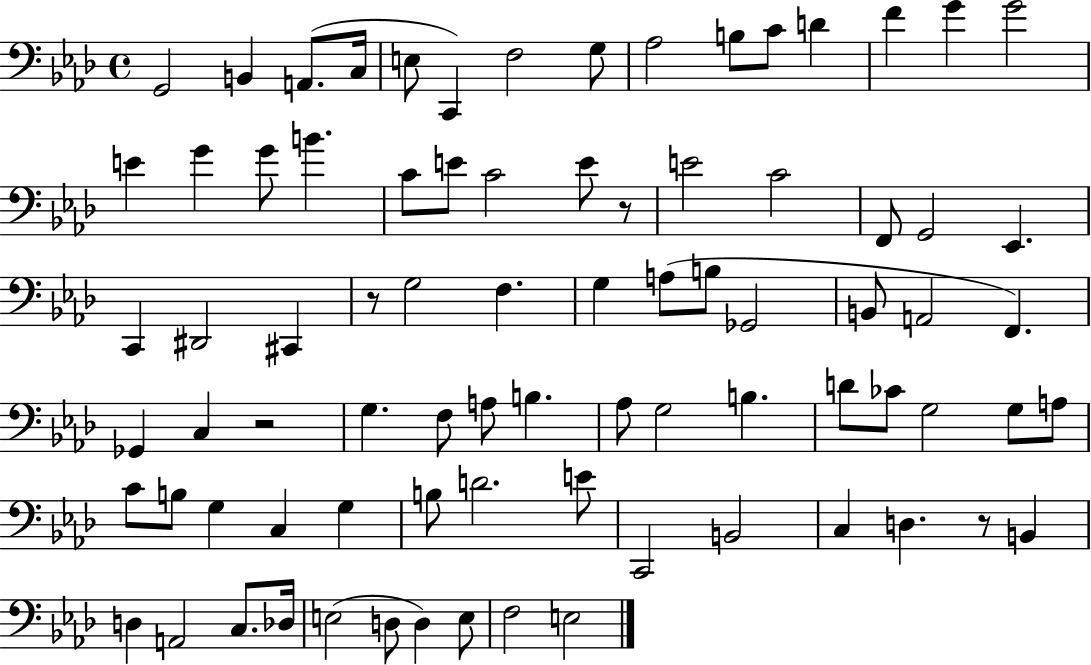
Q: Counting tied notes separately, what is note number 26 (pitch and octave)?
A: F2